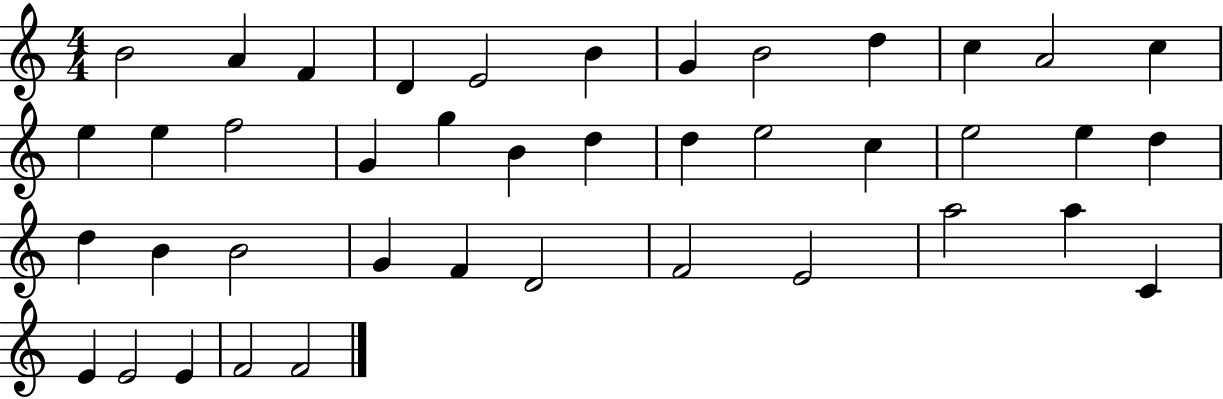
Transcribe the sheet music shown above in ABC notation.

X:1
T:
M:4/4
L:1/8
K:C
B4 A2 F2 | D2 E4 B2 | G2 B4 d2 | c2 A4 c2 |
e2 e2 f4 | G2 g2 B2 d2 | d2 e4 c2 | e4 e2 d2 |
d2 B2 B4 | G2 F2 D4 | F4 E4 | a4 a2 C2 |
E2 E4 E2 | F4 F4 |]